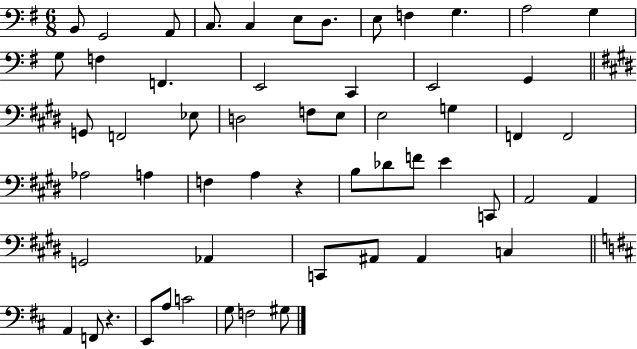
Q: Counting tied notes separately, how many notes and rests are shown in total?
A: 56